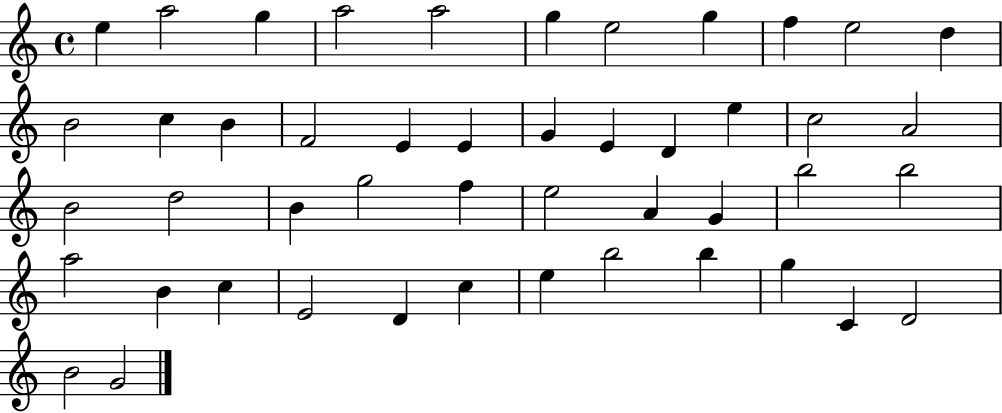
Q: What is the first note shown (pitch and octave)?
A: E5